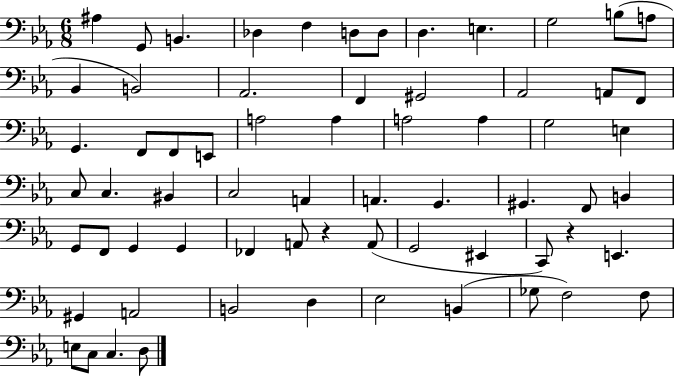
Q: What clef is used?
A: bass